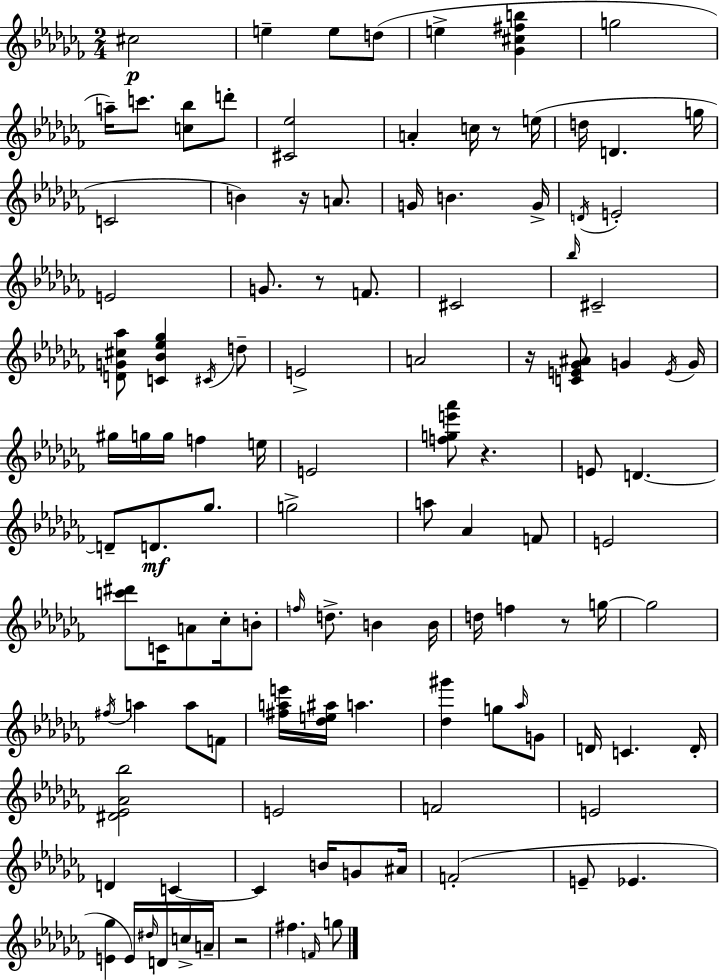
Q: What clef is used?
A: treble